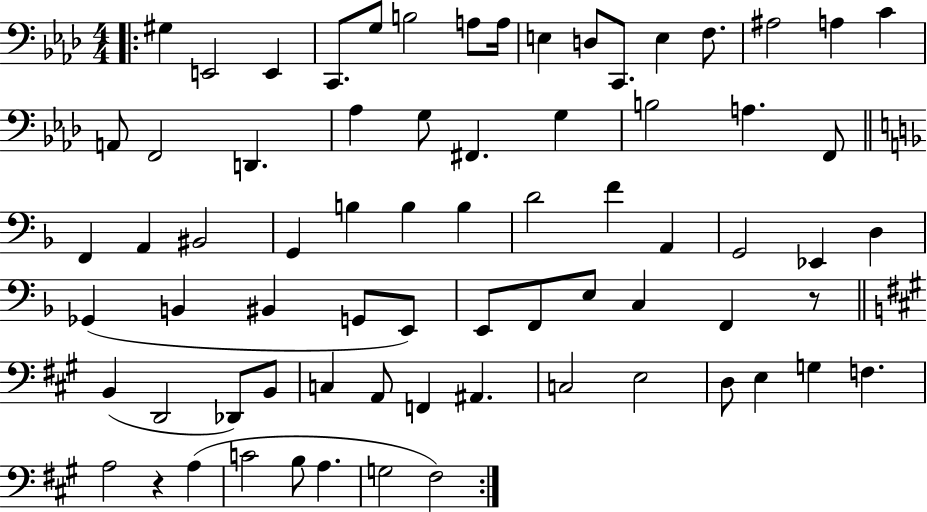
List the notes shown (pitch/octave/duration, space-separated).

G#3/q E2/h E2/q C2/e. G3/e B3/h A3/e A3/s E3/q D3/e C2/e. E3/q F3/e. A#3/h A3/q C4/q A2/e F2/h D2/q. Ab3/q G3/e F#2/q. G3/q B3/h A3/q. F2/e F2/q A2/q B#2/h G2/q B3/q B3/q B3/q D4/h F4/q A2/q G2/h Eb2/q D3/q Gb2/q B2/q B#2/q G2/e E2/e E2/e F2/e E3/e C3/q F2/q R/e B2/q D2/h Db2/e B2/e C3/q A2/e F2/q A#2/q. C3/h E3/h D3/e E3/q G3/q F3/q. A3/h R/q A3/q C4/h B3/e A3/q. G3/h F#3/h